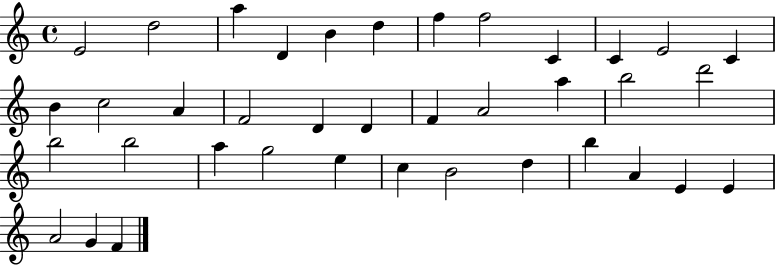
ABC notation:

X:1
T:
M:C
L:1/8
K:C
E4 d4 | a2 D2 B2 d2 | f2 f4 C2 | C2 E4 C2 |
B2 c4 A2 | F4 D2 D2 | F2 A4 a2 | b4 d'4 |
b4 b4 | a2 g4 e2 | c2 B4 d2 | b2 A2 E2 E2 |
A4 G2 F2 |]